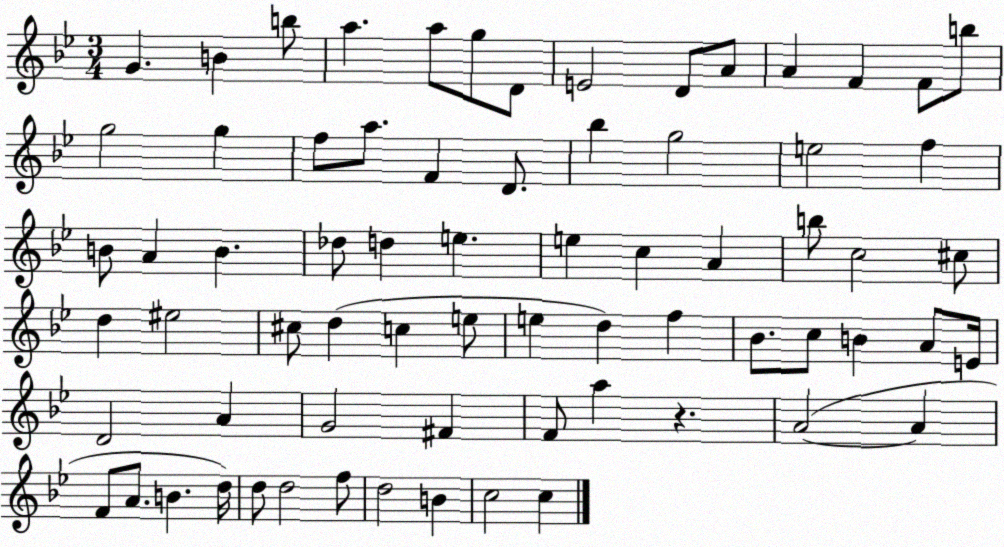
X:1
T:
M:3/4
L:1/8
K:Bb
G3 =B2 =b | a3 a g D | =E4 D A | A2 F2 F =b |
g4 g2 | f a3/2 F2 D3/2 | b2 g4 | =e4 f2 |
=B A2 =B3 | _d =d2 =e3 | =e2 c2 A2 | =b c4 ^c |
d2 ^e4 | ^c (d2 =c2 =e | =e2 d2) f2 | B3/2 c =B2 A =E/2 |
D4 A2 | G4 ^F2 | F a2 z3 | (A4- A2 |
F A3/2 =B3 d/2) | d d4 f | d4 =B2 | c4 c2 |]